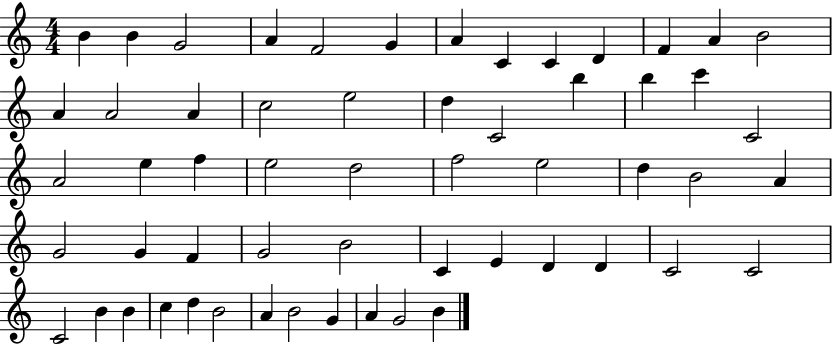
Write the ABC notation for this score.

X:1
T:
M:4/4
L:1/8
K:C
B2 B2 G4 | A2 F4 G2 | A2 C2 C2 D2 | F2 A2 B4 |
A2 A4 A2 | c4 e4 | d2 C4 b2 | b2 c'2 C4 |
A4 e2 f2 | e4 d4 | f4 e4 | d2 B4 A2 |
G4 G2 F2 | G4 B4 | C2 E2 D2 D2 | C4 C4 |
C4 B2 B2 | c2 d2 B4 | A2 B4 G2 | A2 G4 B2 |]